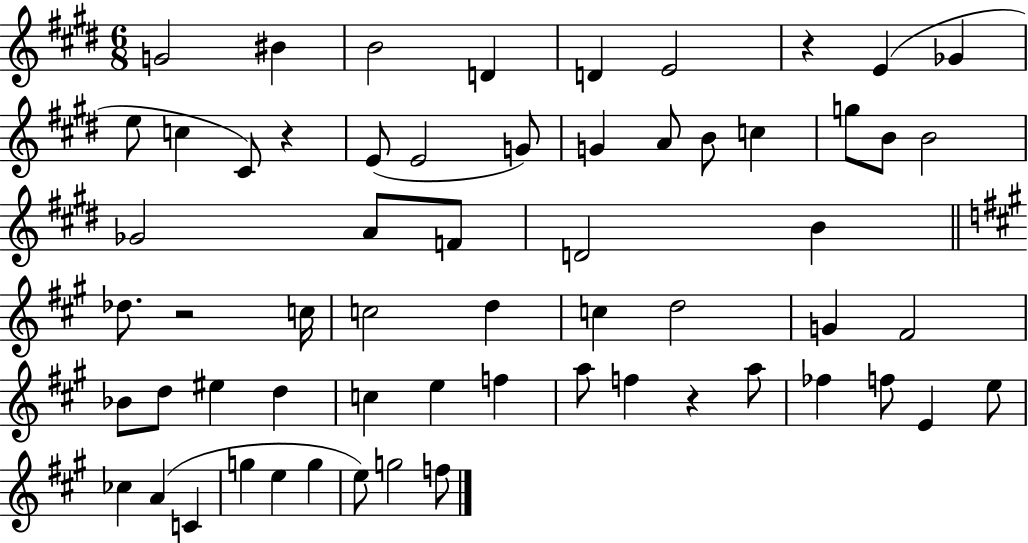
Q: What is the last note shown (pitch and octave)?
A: F5